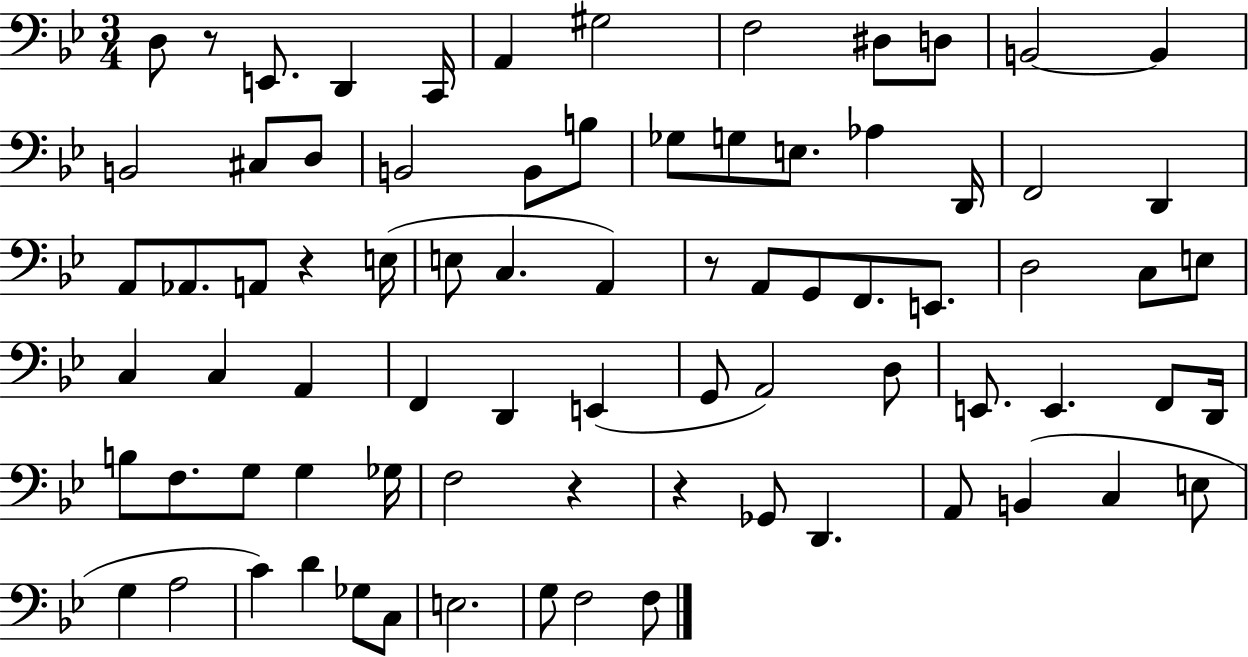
{
  \clef bass
  \numericTimeSignature
  \time 3/4
  \key bes \major
  d8 r8 e,8. d,4 c,16 | a,4 gis2 | f2 dis8 d8 | b,2~ b,4 | \break b,2 cis8 d8 | b,2 b,8 b8 | ges8 g8 e8. aes4 d,16 | f,2 d,4 | \break a,8 aes,8. a,8 r4 e16( | e8 c4. a,4) | r8 a,8 g,8 f,8. e,8. | d2 c8 e8 | \break c4 c4 a,4 | f,4 d,4 e,4( | g,8 a,2) d8 | e,8. e,4. f,8 d,16 | \break b8 f8. g8 g4 ges16 | f2 r4 | r4 ges,8 d,4. | a,8 b,4( c4 e8 | \break g4 a2 | c'4) d'4 ges8 c8 | e2. | g8 f2 f8 | \break \bar "|."
}